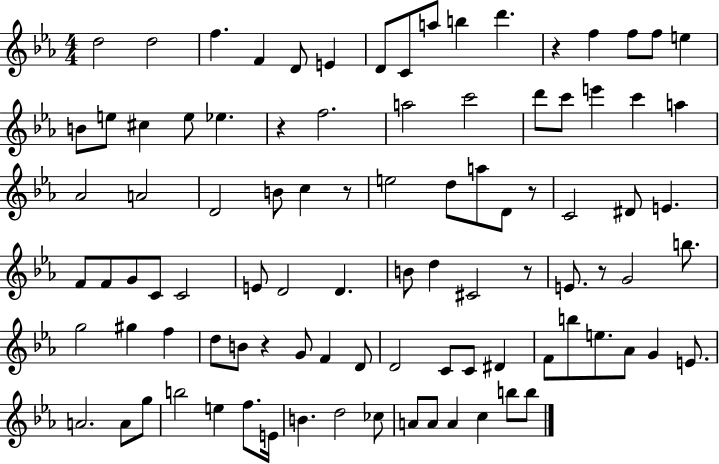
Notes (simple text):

D5/h D5/h F5/q. F4/q D4/e E4/q D4/e C4/e A5/e B5/q D6/q. R/q F5/q F5/e F5/e E5/q B4/e E5/e C#5/q E5/e Eb5/q. R/q F5/h. A5/h C6/h D6/e C6/e E6/q C6/q A5/q Ab4/h A4/h D4/h B4/e C5/q R/e E5/h D5/e A5/e D4/e R/e C4/h D#4/e E4/q. F4/e F4/e G4/e C4/e C4/h E4/e D4/h D4/q. B4/e D5/q C#4/h R/e E4/e. R/e G4/h B5/e. G5/h G#5/q F5/q D5/e B4/e R/q G4/e F4/q D4/e D4/h C4/e C4/e D#4/q F4/e B5/e E5/e. Ab4/e G4/q E4/e. A4/h. A4/e G5/e B5/h E5/q F5/e. E4/s B4/q. D5/h Cb5/e A4/e A4/e A4/q C5/q B5/e B5/e